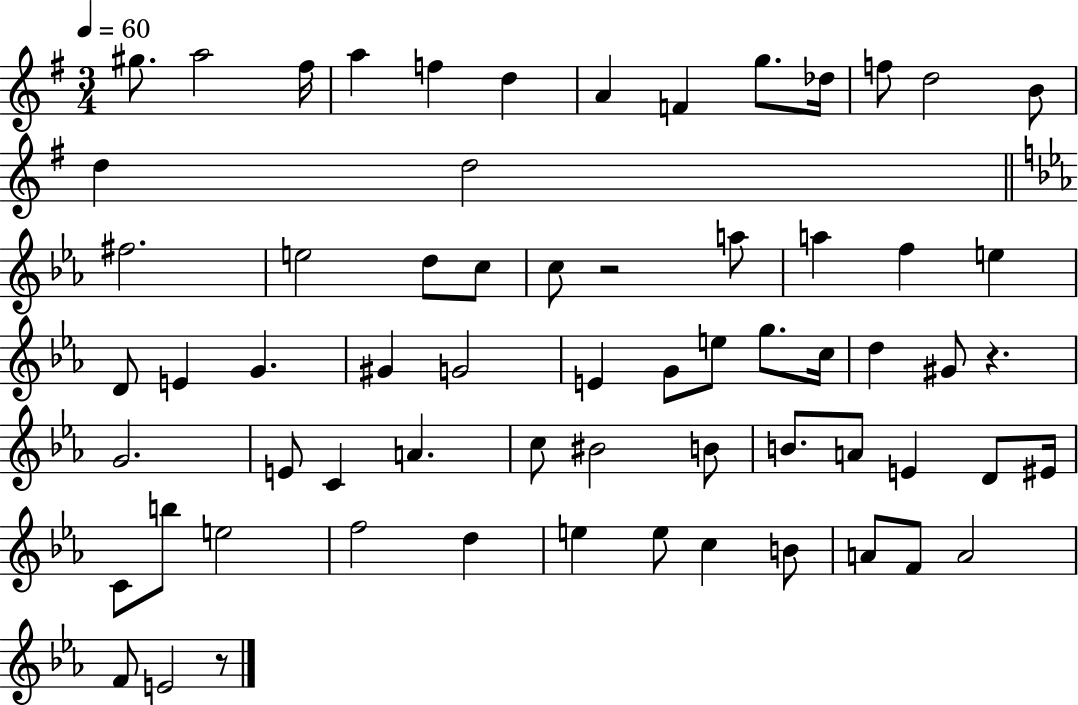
X:1
T:
M:3/4
L:1/8
Q:1/4=60
K:G
^g3/2 a4 f/2 | a2 =f2 d2 | A2 =F2 g3/2 _d/2 | =f d4 B |
d2 d4 ||
K:Cm
^f6 | =e4 d c | c z4 =a | =a2 f2 =e2 |
D =E2 G3 | ^G2 =G4 | =E2 G =e g3/2 c/2 | d2 ^G z3 |
G6 | =E C2 =A3 | c ^B4 =B | =B3/2 =A =E2 D ^E/2 |
C =b =e4 | f4 d2 | =e2 =e c2 =B | =A F =A4 |
F =E4 z |]